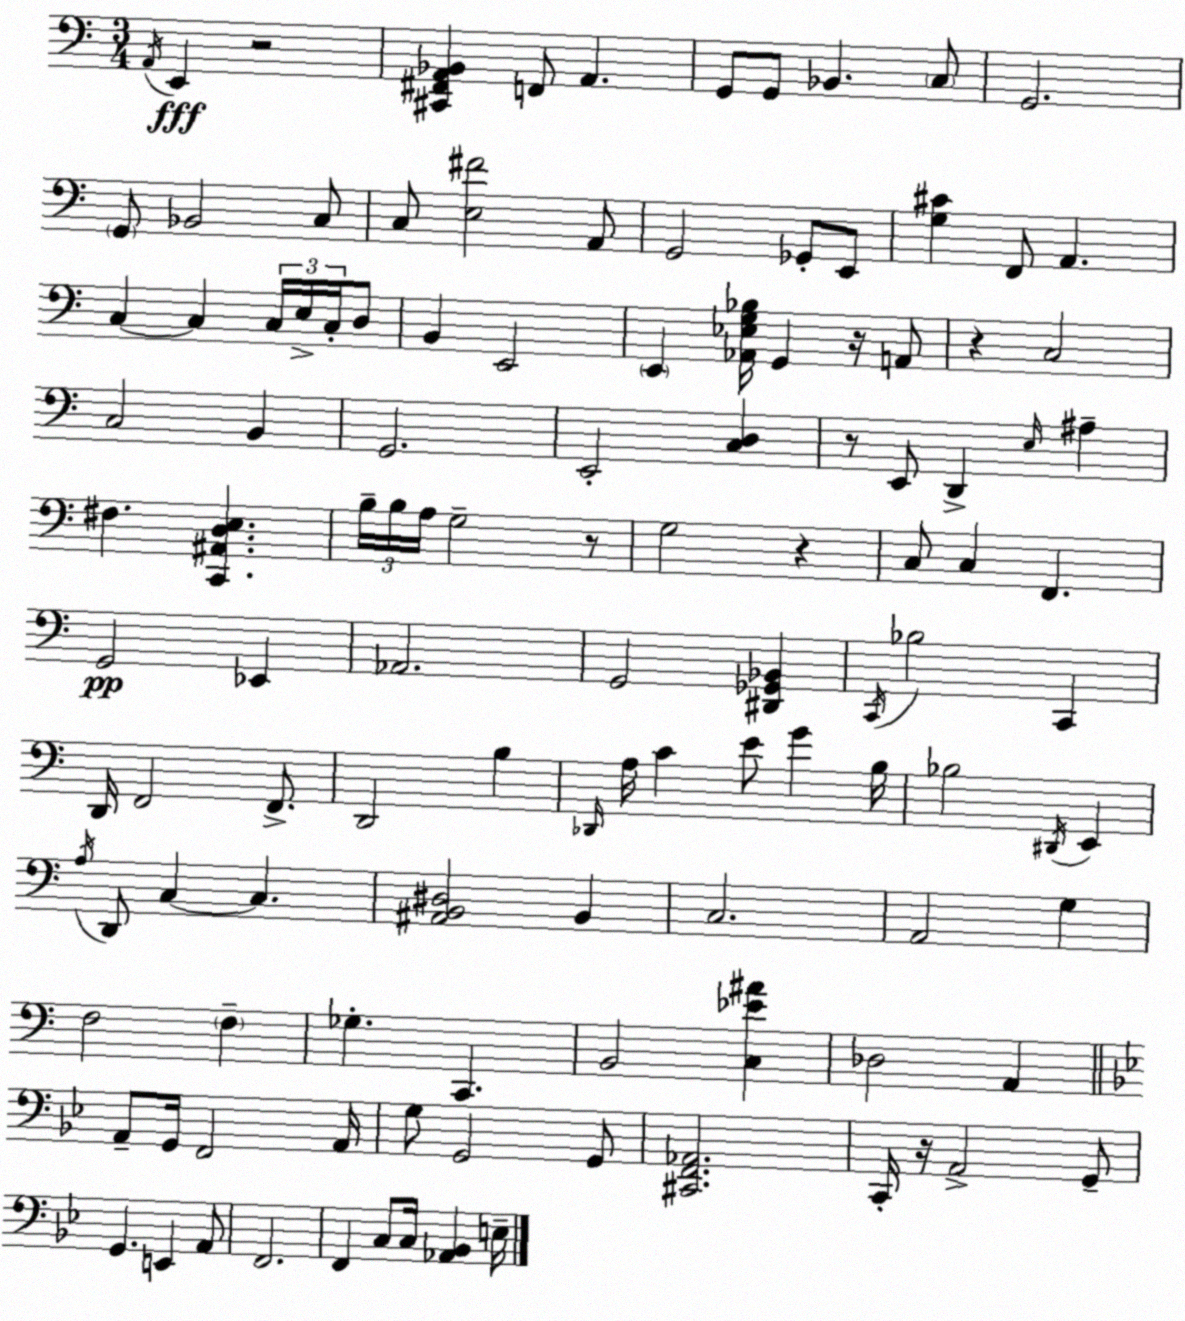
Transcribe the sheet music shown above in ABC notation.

X:1
T:
M:3/4
L:1/8
K:C clef=bass
{/A,,/2} !fff!E,,2 z4 | [^C,,^F,,A,,_B,,]2 =F,, A,,3 | G,, G,, _B,,3 C, | G,,6 |
G,, _B,,4 C, | C, [E,^F]4 A,, | G,,4 ._G,, E,, | [G,^C]2 F,, A,,3 |
C,2- C,2 (3C,/2 !accent!E,/2 .C,/2 D, | B,,2 E,,4 | E,,2 [_A,,_E,G,_B,]/2 G,,2 z/2 =A,, | z2 C,4 |
C,4 B,,2 | G,,6 | .E,,4 [C,D,]2 | z E,, !accent!D,,2 {E,/2} !tenuto!^A,2 |
^F,3 [C,,^A,,D,E,]3 | (3!tenuto!B,/2 B,/2 A,/2 !tenuto!G,4 z | G,4 z2 | C, C,2 F,,3 |
!pp!G,,4 _E,,2 | _A,,6 | G,,4 [^D,,_G,,_B,,]2 | {/C,,/2} _B,4 C,,2 |
D,,/2 F,,4 !accent!F,,3/2 | D,,4 B,2 | {_D,,/2} A,/2 C2 E G2 B,/2 | _B,4 {/^D,,/2} E,,2 |
{/A,/2} D,, C,2- C,3 | [^A,,B,,^D,]4 B,,2 | C,6 | A,,4 G,2 |
F,4 !tenuto!F,2 | ._G,3 C,,3 | B,,4 [C,_E^A]2 | _D,4 A,,2 ||
K:Bb clef=bass
!tenuto!A,, G,,/2 F,,4 A,,/2 | G, G,,4 G,, | [^C,,F,,_A,,]6 | .C,,/2 z/2 !accent!A,,4 !tenuto!G,, |
G,,3 =E,,2 A,, | F,,6 | F,,2 C, C,/2 [_A,,B,,]2 !tenuto!=E,/2 |]